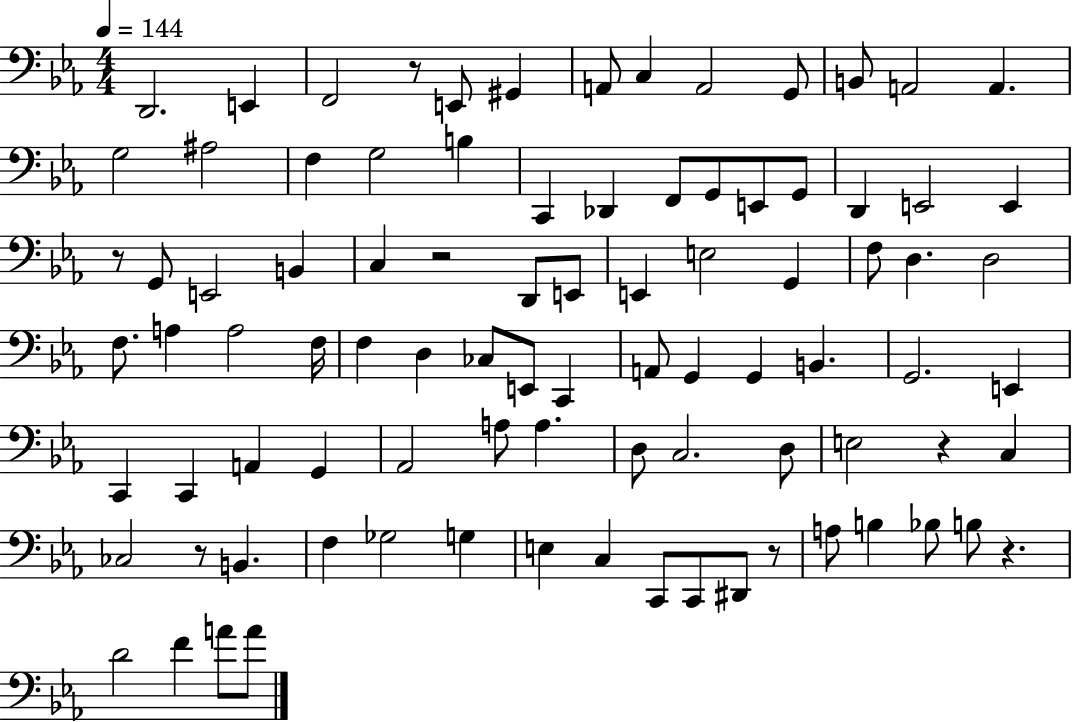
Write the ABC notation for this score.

X:1
T:
M:4/4
L:1/8
Q:1/4=144
K:Eb clef=bass
D,,6 =E,,2 | F,,4 z =E,, ^G,,2 | =A,, C,2 =A,,4 G,, | =B,, =A,,4 =A,,3 |
G,4 ^A,4 | F,2 G,4 =B,2 | C,,2 _D,,2 F,, G,, =E,, G,, | D,,2 =E,,4 =E,,2 |
z G,, =E,,4 =B,,2 | C,2 z4 D,, =E,, | =E,,2 =E,4 G,,2 | F, D,3 D,4 |
F,3/2 =A,2 =A,4 F,/2 | F,2 D,2 _C, =E,, =C,,2 | =A,, G,,2 G,,2 =B,,3 | G,,6 =E,,2 |
C,,2 C,,2 =A,,2 G,,2 | A,,4 =A, =A,3 | D, C,6 D, | =E,4 z2 C,2 |
_C,4 z =B,,3 | F,2 _G,4 =G,2 | =E,2 C,2 C,, C,, ^D,, z | =A, =B,2 _B, =B, z3 |
D4 F2 =A =A |]